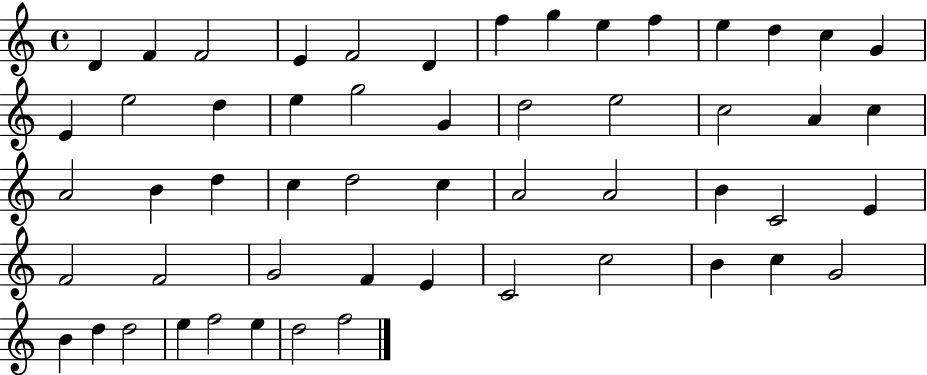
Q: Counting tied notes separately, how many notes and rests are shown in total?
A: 54